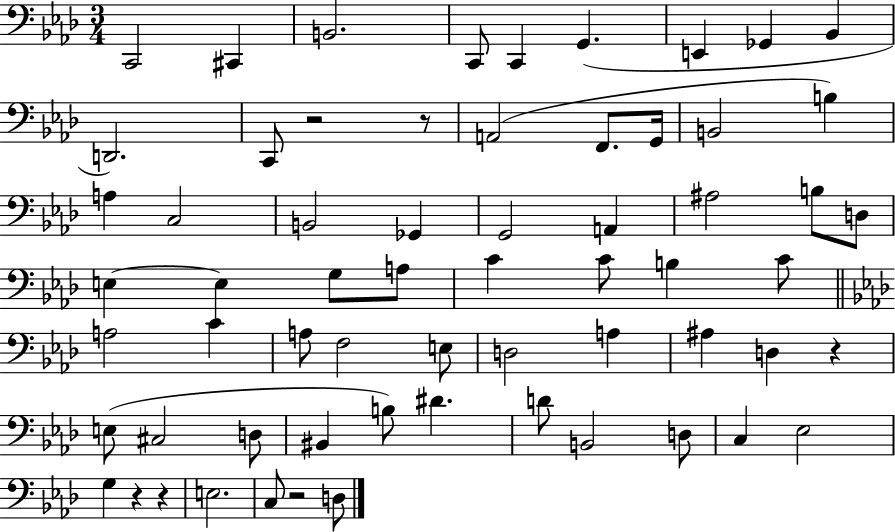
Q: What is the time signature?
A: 3/4